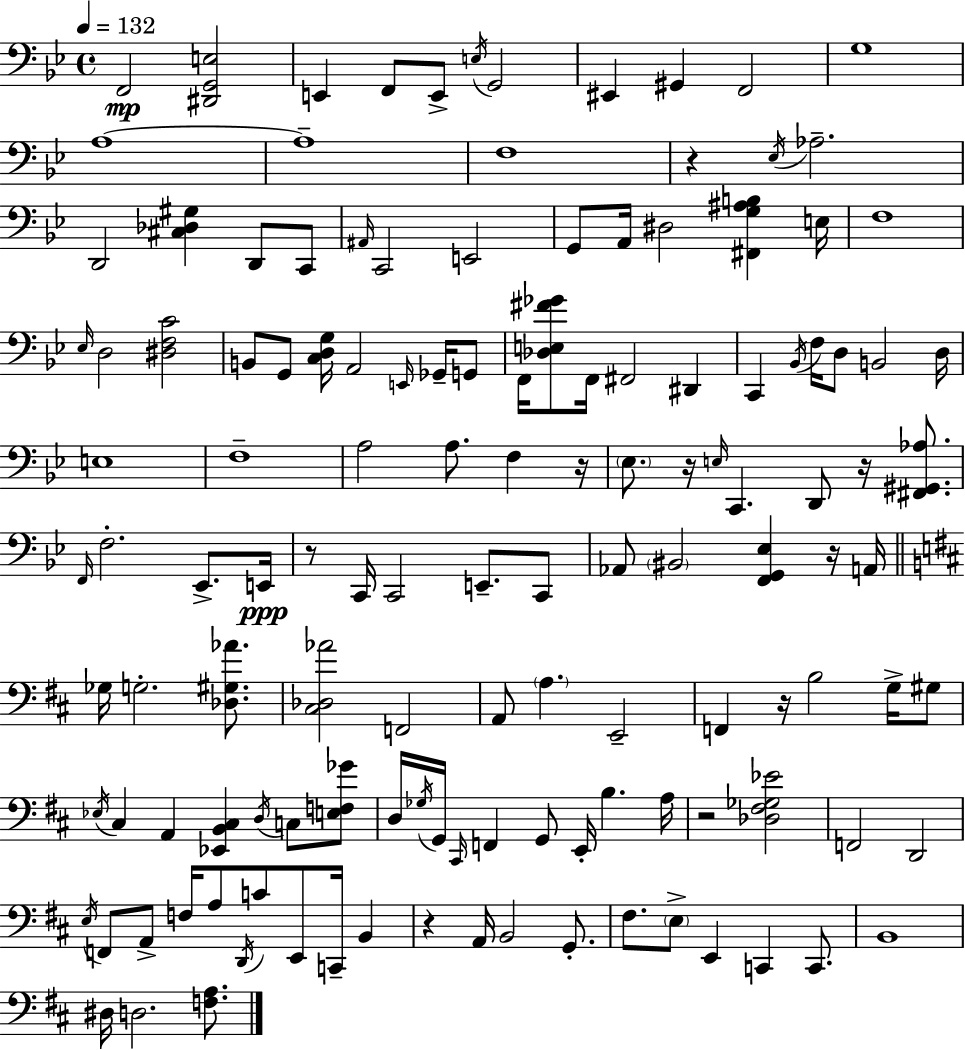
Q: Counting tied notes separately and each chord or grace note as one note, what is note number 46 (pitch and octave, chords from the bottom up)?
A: Bb2